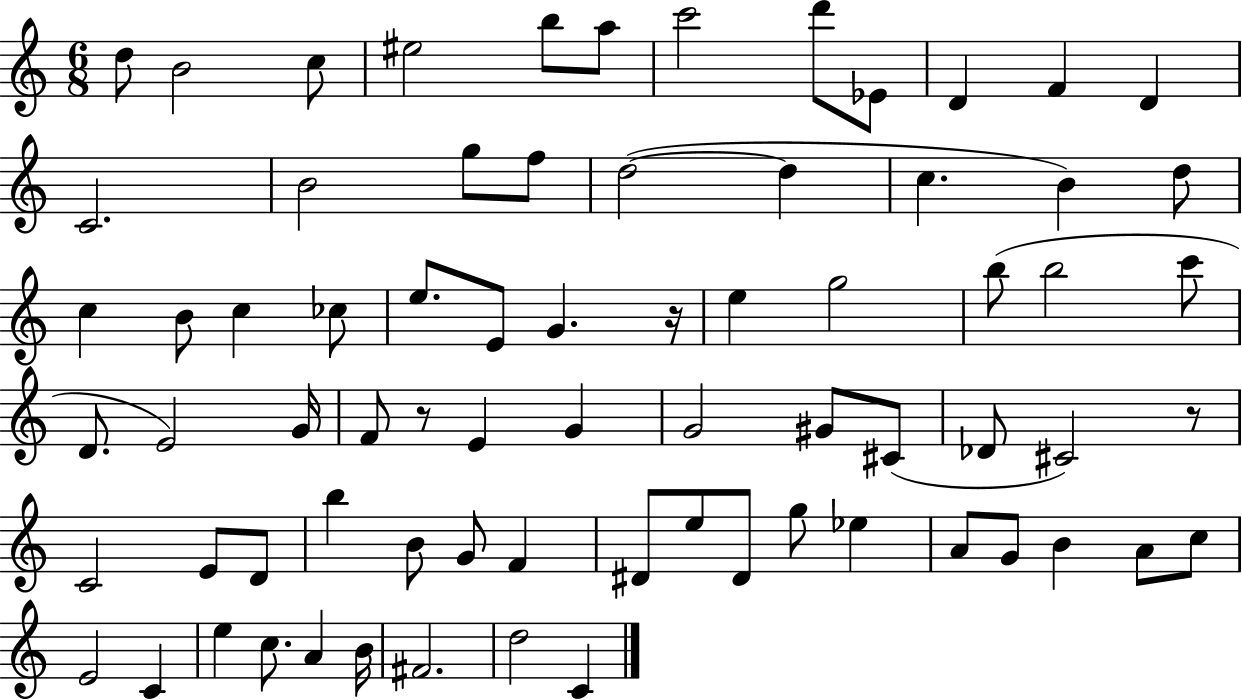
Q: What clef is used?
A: treble